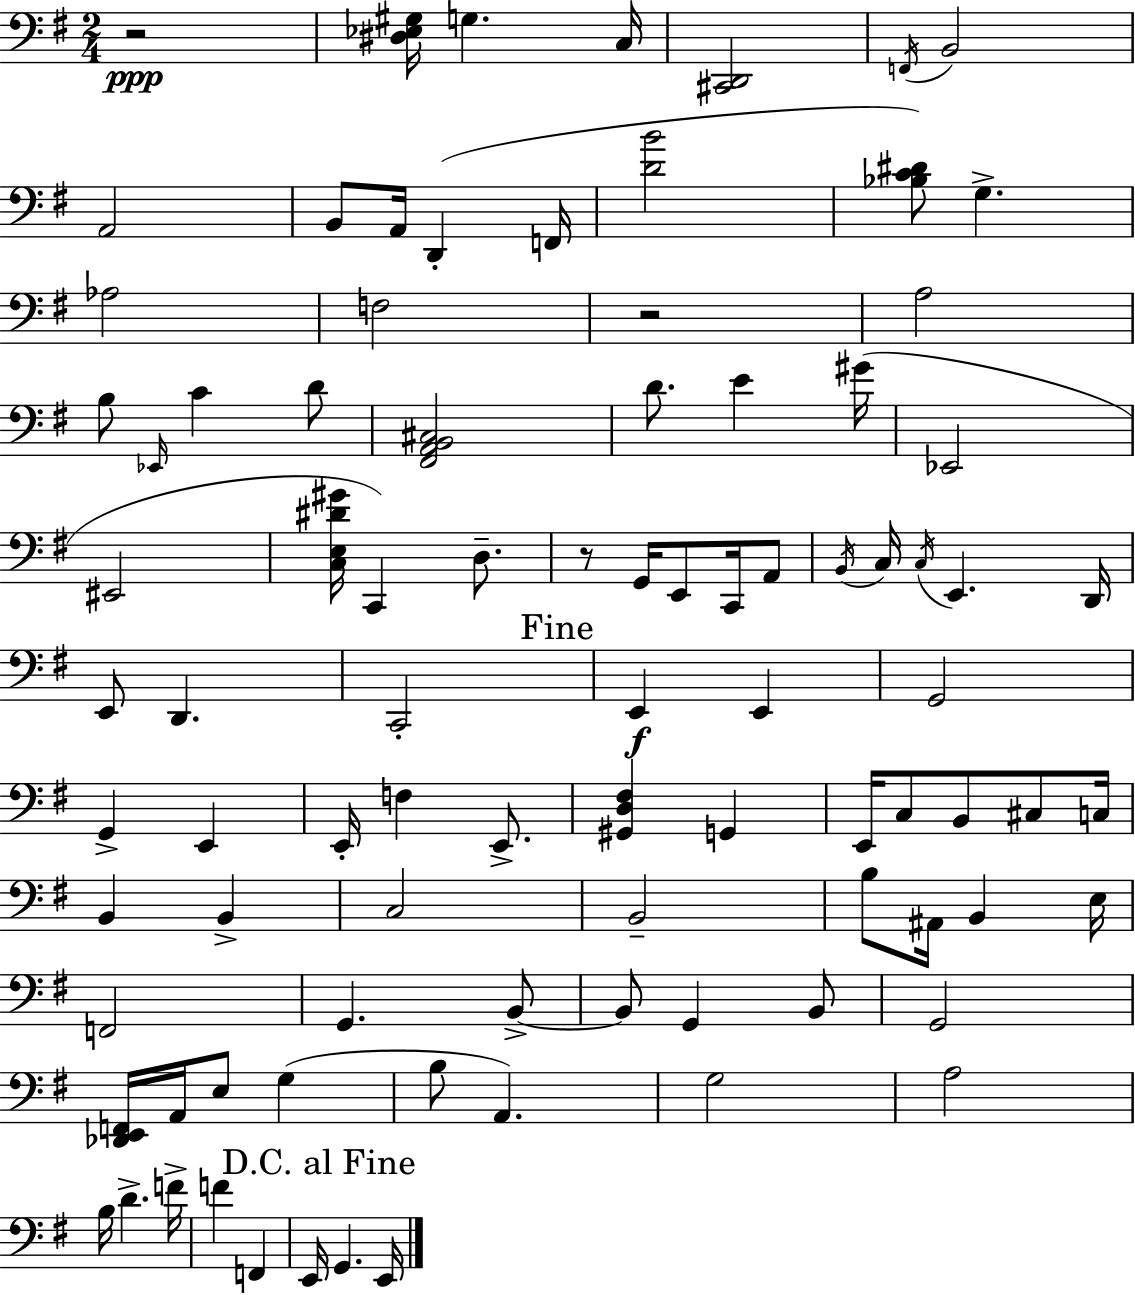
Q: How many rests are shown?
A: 3